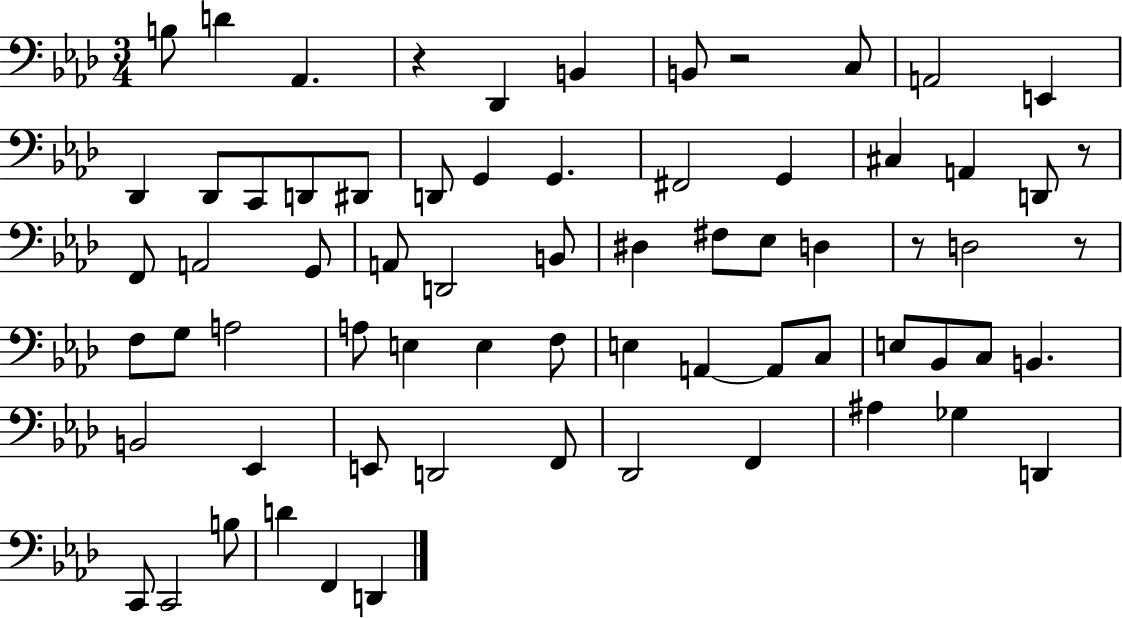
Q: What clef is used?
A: bass